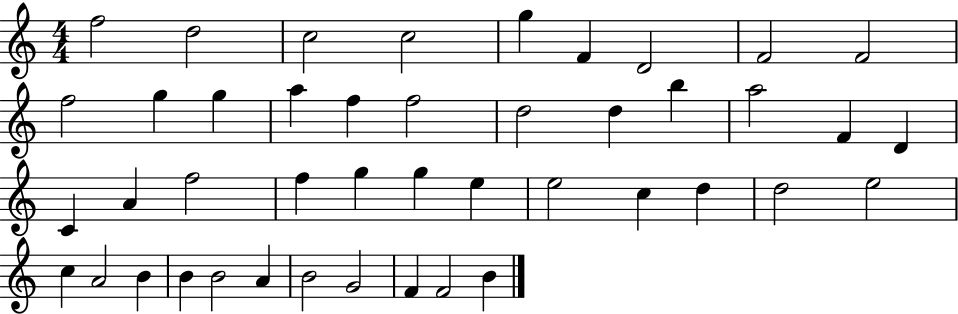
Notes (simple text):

F5/h D5/h C5/h C5/h G5/q F4/q D4/h F4/h F4/h F5/h G5/q G5/q A5/q F5/q F5/h D5/h D5/q B5/q A5/h F4/q D4/q C4/q A4/q F5/h F5/q G5/q G5/q E5/q E5/h C5/q D5/q D5/h E5/h C5/q A4/h B4/q B4/q B4/h A4/q B4/h G4/h F4/q F4/h B4/q